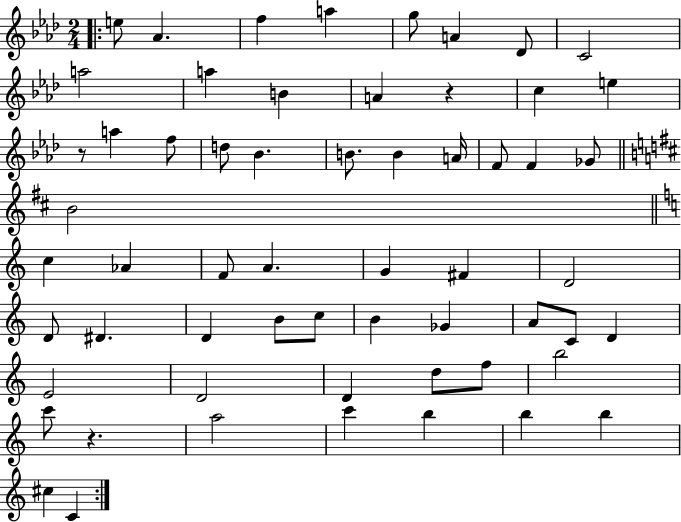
E5/e Ab4/q. F5/q A5/q G5/e A4/q Db4/e C4/h A5/h A5/q B4/q A4/q R/q C5/q E5/q R/e A5/q F5/e D5/e Bb4/q. B4/e. B4/q A4/s F4/e F4/q Gb4/e B4/h C5/q Ab4/q F4/e A4/q. G4/q F#4/q D4/h D4/e D#4/q. D4/q B4/e C5/e B4/q Gb4/q A4/e C4/e D4/q E4/h D4/h D4/q D5/e F5/e B5/h C6/e R/q. A5/h C6/q B5/q B5/q B5/q C#5/q C4/q